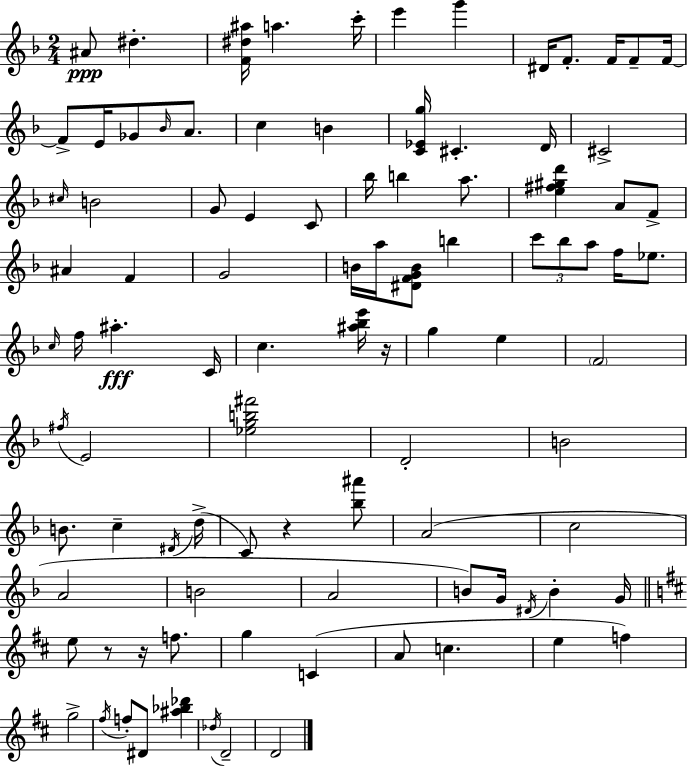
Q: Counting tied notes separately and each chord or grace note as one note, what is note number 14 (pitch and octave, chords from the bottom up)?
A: E4